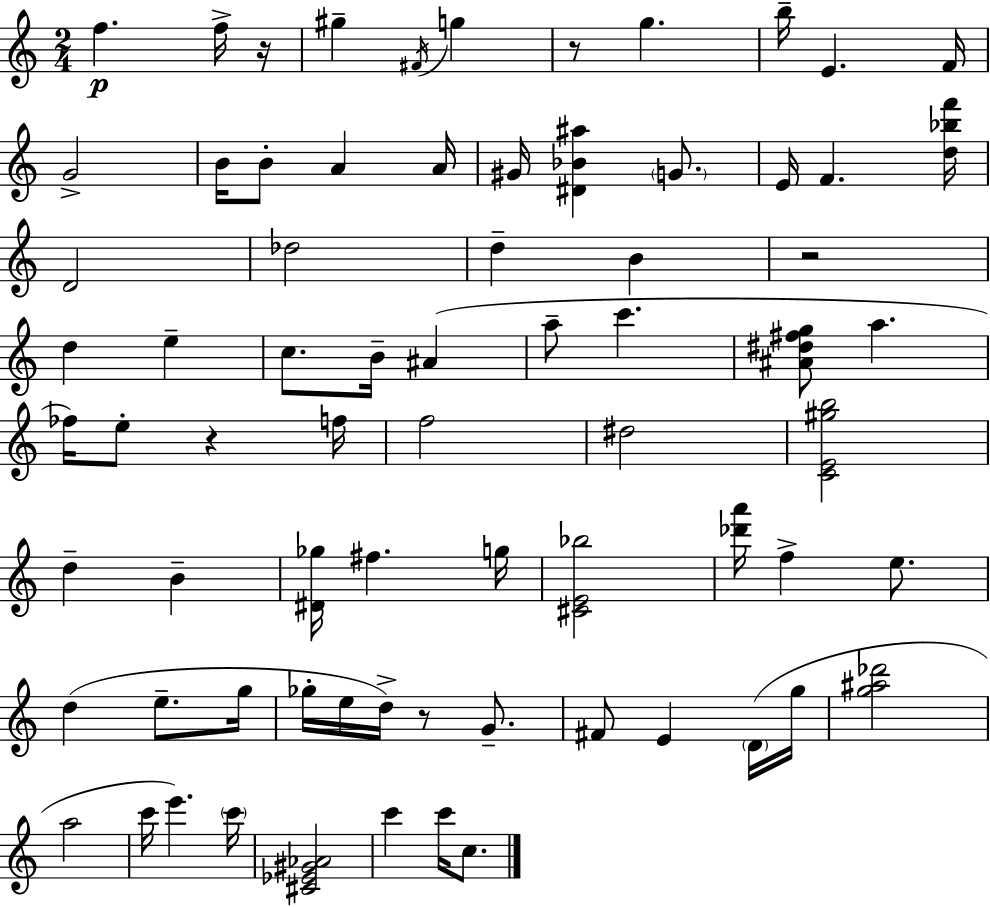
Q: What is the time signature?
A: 2/4